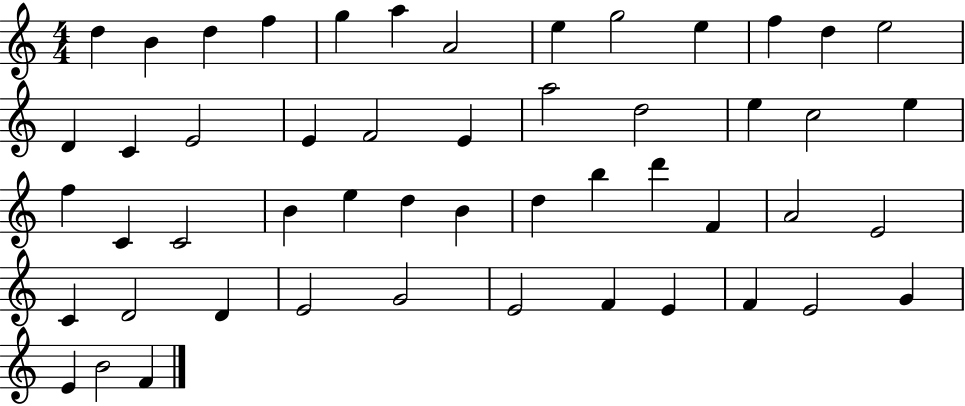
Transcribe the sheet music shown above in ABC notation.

X:1
T:
M:4/4
L:1/8
K:C
d2 B2 d2 f2 | g2 a2 A4 | e2 g4 e2 | f2 d2 e4 |
D2 C2 E4 | E2 F4 E2 | a4 d4 | e2 c4 e2 |
f2 C2 C4 | B2 e2 d2 B2 | d2 b2 d'2 F2 | A4 E4 |
C2 D4 D2 | E4 G4 | E4 F2 E2 | F2 E4 G2 |
E2 B4 F2 |]